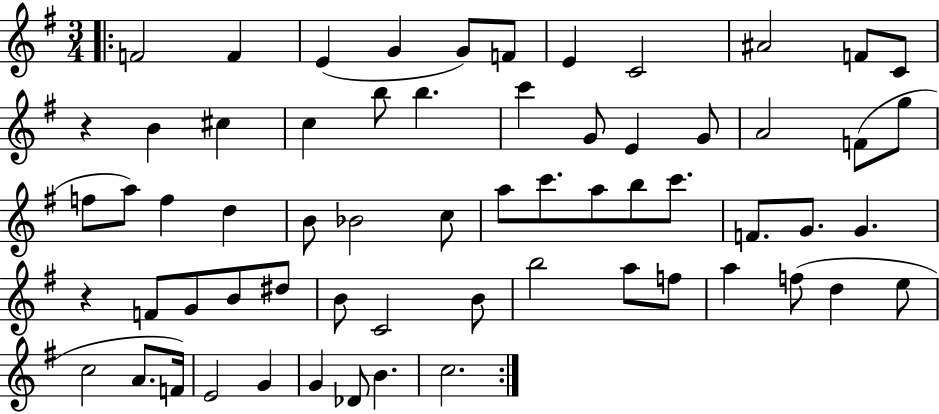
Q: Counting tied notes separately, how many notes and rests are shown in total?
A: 63